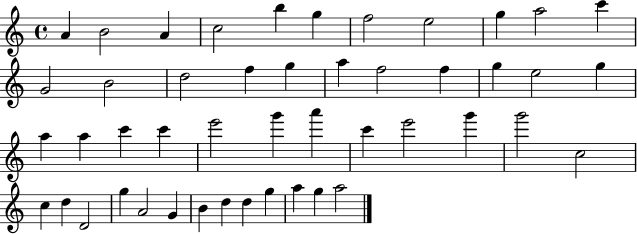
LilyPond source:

{
  \clef treble
  \time 4/4
  \defaultTimeSignature
  \key c \major
  a'4 b'2 a'4 | c''2 b''4 g''4 | f''2 e''2 | g''4 a''2 c'''4 | \break g'2 b'2 | d''2 f''4 g''4 | a''4 f''2 f''4 | g''4 e''2 g''4 | \break a''4 a''4 c'''4 c'''4 | e'''2 g'''4 a'''4 | c'''4 e'''2 g'''4 | g'''2 c''2 | \break c''4 d''4 d'2 | g''4 a'2 g'4 | b'4 d''4 d''4 g''4 | a''4 g''4 a''2 | \break \bar "|."
}